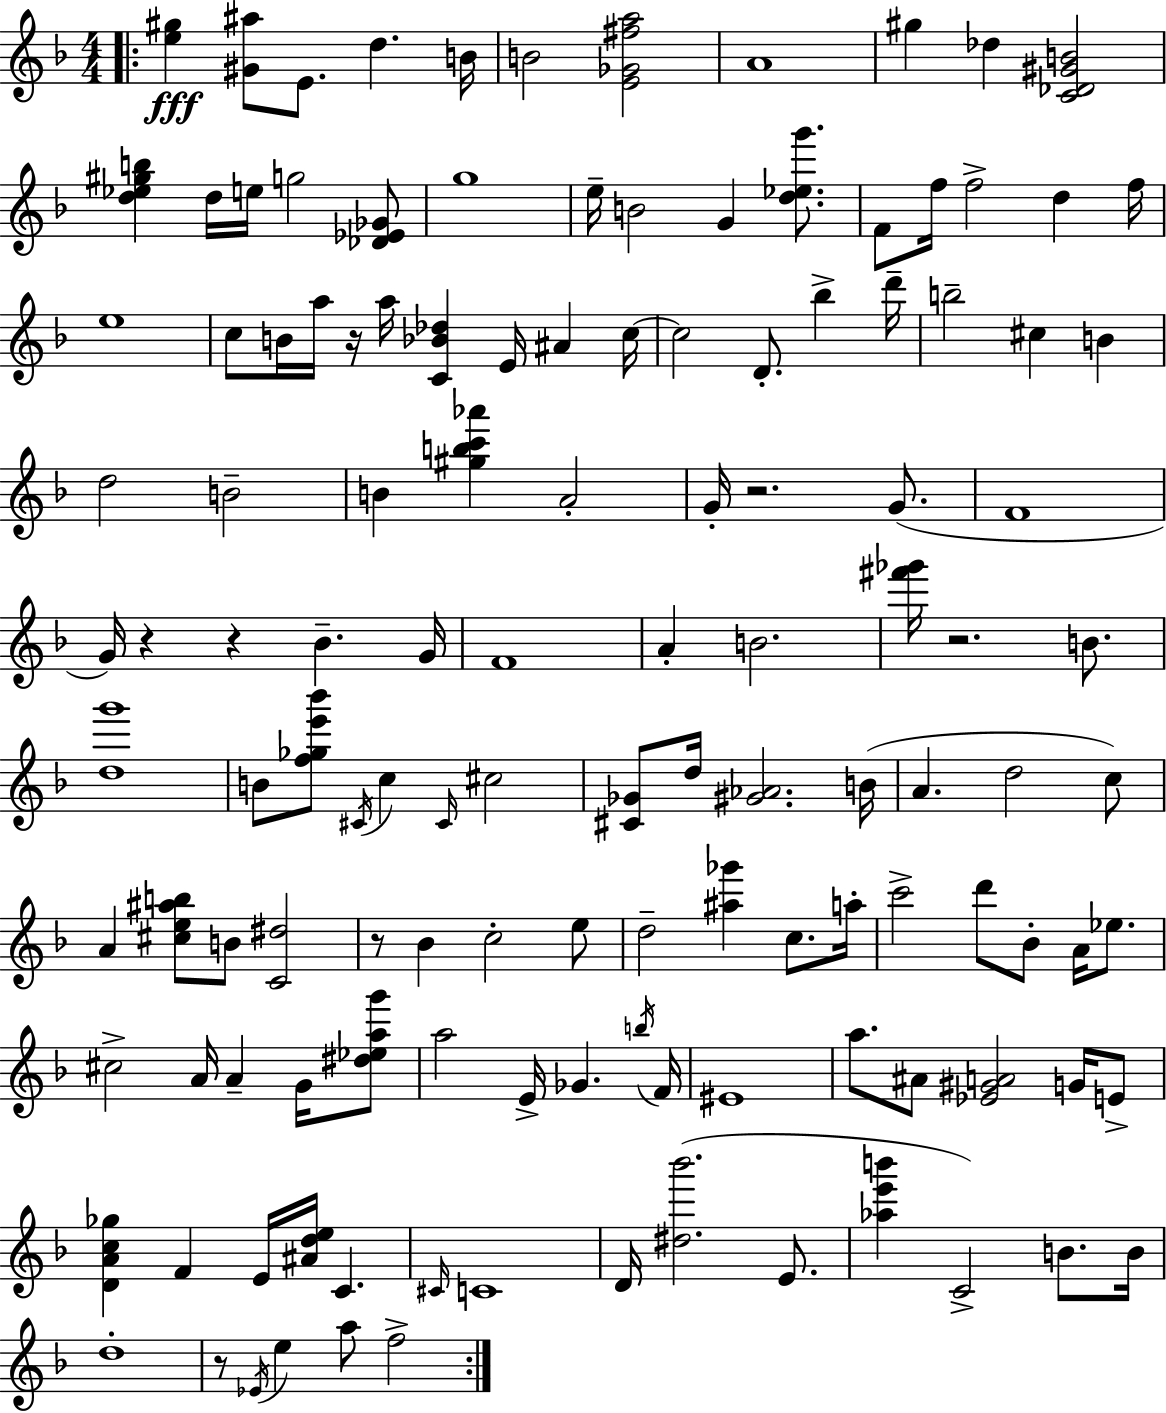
{
  \clef treble
  \numericTimeSignature
  \time 4/4
  \key f \major
  \repeat volta 2 { \bar ".|:" <e'' gis''>4\fff <gis' ais''>8 e'8. d''4. b'16 | b'2 <e' ges' fis'' a''>2 | a'1 | gis''4 des''4 <c' des' gis' b'>2 | \break <d'' ees'' gis'' b''>4 d''16 e''16 g''2 <des' ees' ges'>8 | g''1 | e''16-- b'2 g'4 <d'' ees'' g'''>8. | f'8 f''16 f''2-> d''4 f''16 | \break e''1 | c''8 b'16 a''16 r16 a''16 <c' bes' des''>4 e'16 ais'4 c''16~ | c''2 d'8.-. bes''4-> d'''16-- | b''2-- cis''4 b'4 | \break d''2 b'2-- | b'4 <gis'' b'' c''' aes'''>4 a'2-. | g'16-. r2. g'8.( | f'1 | \break g'16) r4 r4 bes'4.-- g'16 | f'1 | a'4-. b'2. | <fis''' ges'''>16 r2. b'8. | \break <d'' g'''>1 | b'8 <f'' ges'' e''' bes'''>8 \acciaccatura { cis'16 } c''4 \grace { cis'16 } cis''2 | <cis' ges'>8 d''16 <gis' aes'>2. b'16( | a'4. d''2 c''8) | \break a'4 <cis'' e'' ais'' b''>8 b'8 <c' dis''>2 | r8 bes'4 c''2-. e''8 | d''2-- <ais'' ges'''>4 c''8. a''16-. | c'''2-> d'''8 bes'8-. a'16 ees''8. | \break cis''2-> a'16 a'4-- g'16 <dis'' ees'' a'' g'''>8 | a''2 e'16-> ges'4. \acciaccatura { b''16 } f'16 | eis'1 | a''8. ais'8 <ees' gis' a'>2 g'16 e'8-> | \break <d' a' c'' ges''>4 f'4 e'16 <ais' d'' e''>16 c'4. | \grace { cis'16 } c'1 | d'16 <dis'' bes'''>2.( e'8. | <aes'' e''' b'''>4 c'2->) b'8. b'16 | \break d''1-. | r8 \acciaccatura { ees'16 } e''4 a''8 f''2-> | }
}